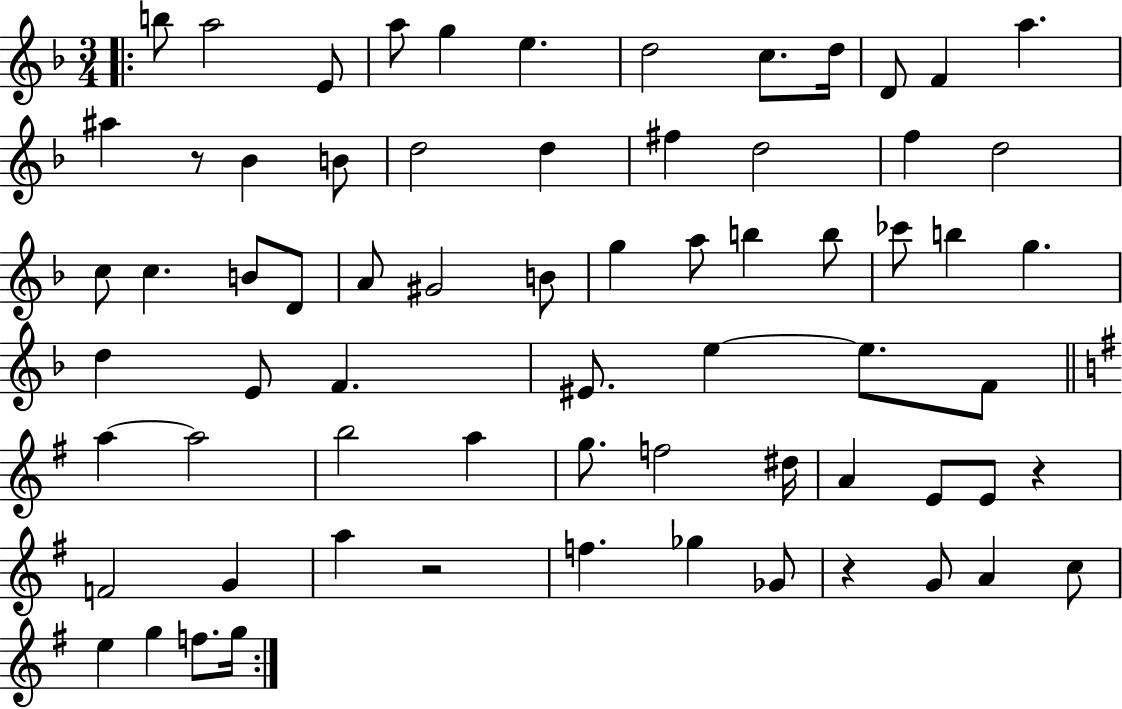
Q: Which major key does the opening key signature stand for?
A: F major